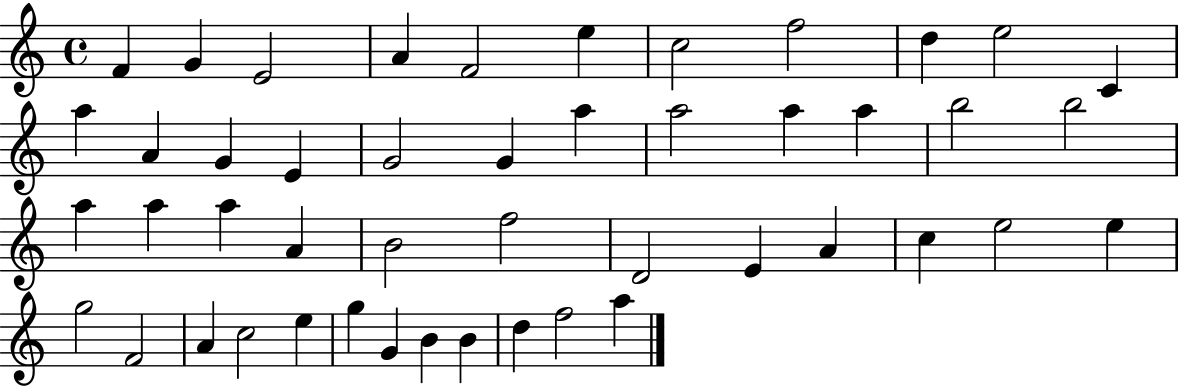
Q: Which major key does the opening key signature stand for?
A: C major